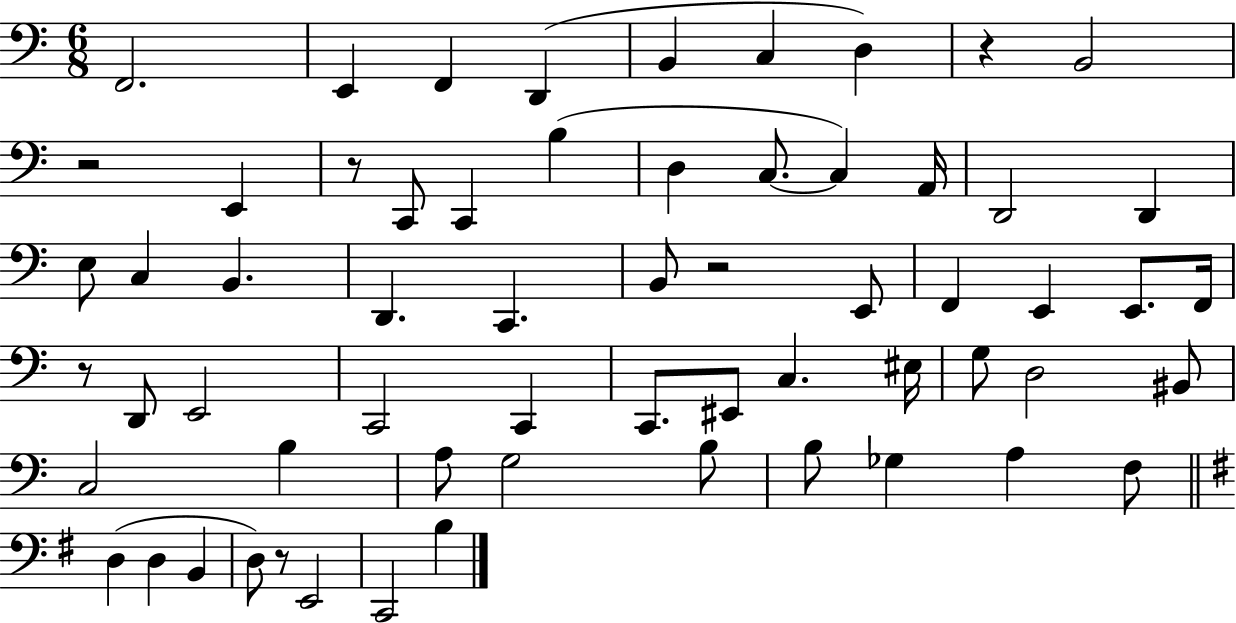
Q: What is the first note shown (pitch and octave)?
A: F2